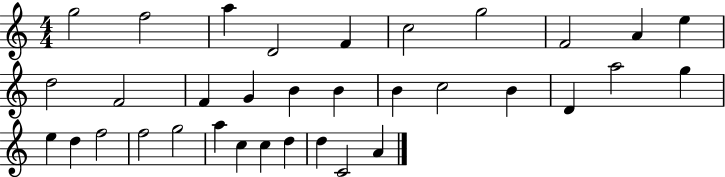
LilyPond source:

{
  \clef treble
  \numericTimeSignature
  \time 4/4
  \key c \major
  g''2 f''2 | a''4 d'2 f'4 | c''2 g''2 | f'2 a'4 e''4 | \break d''2 f'2 | f'4 g'4 b'4 b'4 | b'4 c''2 b'4 | d'4 a''2 g''4 | \break e''4 d''4 f''2 | f''2 g''2 | a''4 c''4 c''4 d''4 | d''4 c'2 a'4 | \break \bar "|."
}